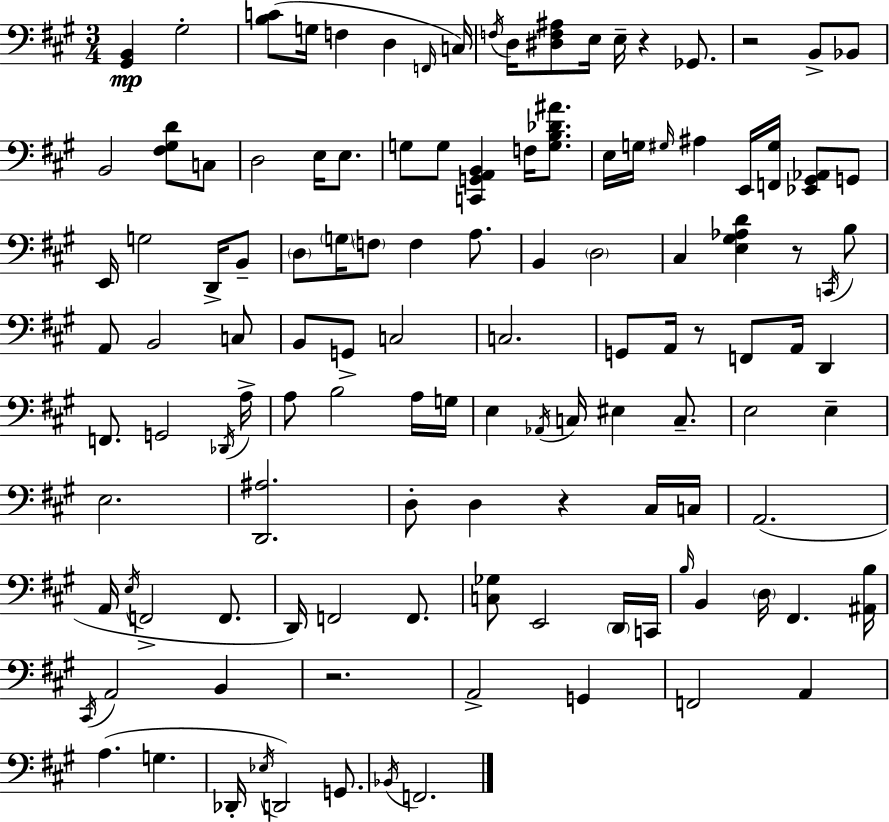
[G#2,B2]/q G#3/h [B3,C4]/e G3/s F3/q D3/q {F2/s} C3/s {F3/s} D3/s [D#3,F3,A#3]/e E3/s E3/s R/q Gb2/e. R/h B2/e Bb2/e B2/h [F#3,G#3,D4]/e C3/e D3/h E3/s E3/e. G3/e G3/e [C2,G2,A2,B2]/q F3/s [G3,B3,Db4,A#4]/e. E3/s G3/s {G#3/s} A#3/q E2/s [F2,G#3]/s [Eb2,G#2,Ab2]/e G2/e E2/s G3/h D2/s B2/e D3/e G3/s F3/e F3/q A3/e. B2/q D3/h C#3/q [E3,G#3,Ab3,D4]/q R/e {C2/s} B3/e A2/e B2/h C3/e B2/e G2/e C3/h C3/h. G2/e A2/s R/e F2/e A2/s D2/q F2/e. G2/h {Db2/s} A3/s A3/e B3/h A3/s G3/s E3/q {Ab2/s} C3/s E#3/q C3/e. E3/h E3/q E3/h. [D2,A#3]/h. D3/e D3/q R/q C#3/s C3/s A2/h. A2/s {E3/s} F2/h F2/e. D2/s F2/h F2/e. [C3,Gb3]/e E2/h D2/s C2/s {B3/s} B2/q D3/s F#2/q. [A#2,B3]/s {C#2/s} A2/h B2/q R/h. A2/h G2/q F2/h A2/q A3/q. G3/q. Db2/s {Eb3/s} D2/h G2/e. {Bb2/s} F2/h.